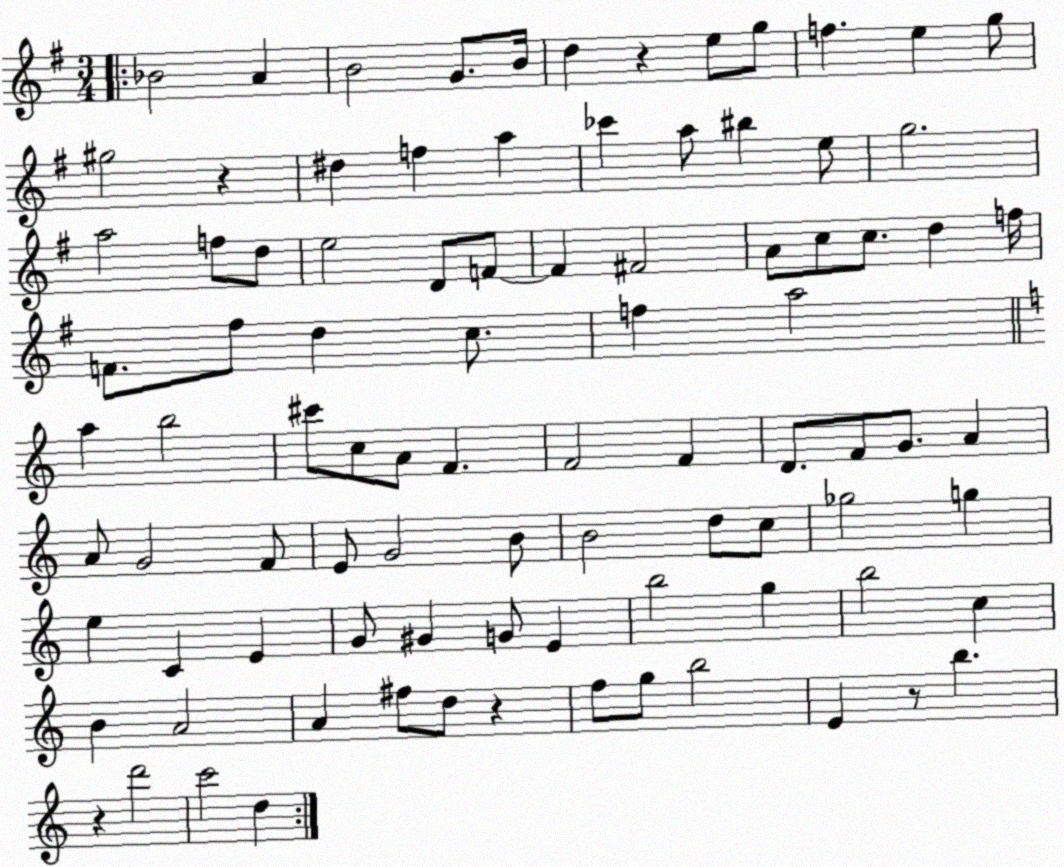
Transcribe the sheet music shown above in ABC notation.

X:1
T:
M:3/4
L:1/8
K:G
|: _B4 A2 | B4 G3/2 B/2 | d2 z2 e g | =f3 e2 g |
^g4 z2 | ^d2 =f2 a2 | _c'2 a ^b2 e | g6 |
a4 =f d | e4 D =F- | =F2 ^F4 | A c c3/2 d2 =f/2 |
=F3/2 ^f d2 c3/2 | =f2 a4 ||
K:C
a2 b4 | ^c' =c A F3 | F4 F2 | D3/2 F G3/2 A2 |
A G4 F | E G4 B | B4 d c | _g4 =g2 |
e2 C2 E2 | G ^G2 =G E2 | b4 g2 | b4 c2 |
B2 A4 | A2 ^f d z2 | f g b4 | E2 z b3 |
z2 d'4 | c'4 d2 :|